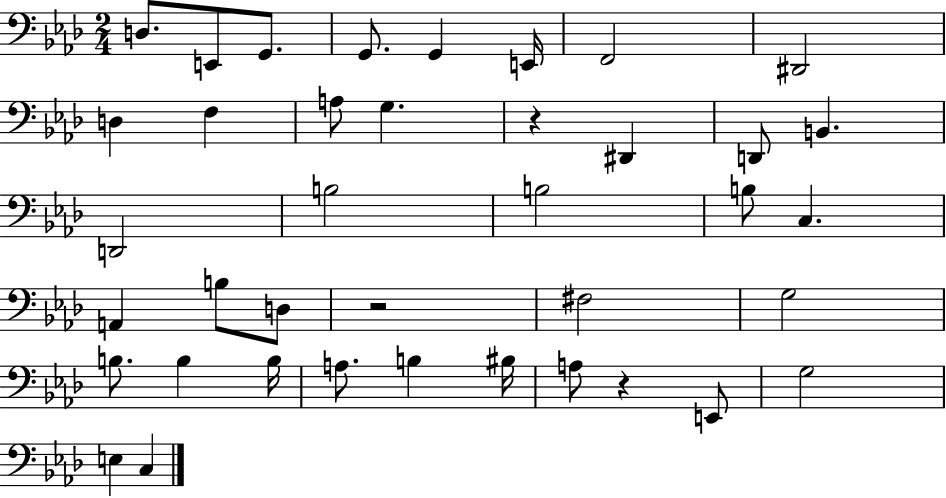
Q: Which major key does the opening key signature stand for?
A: Ab major